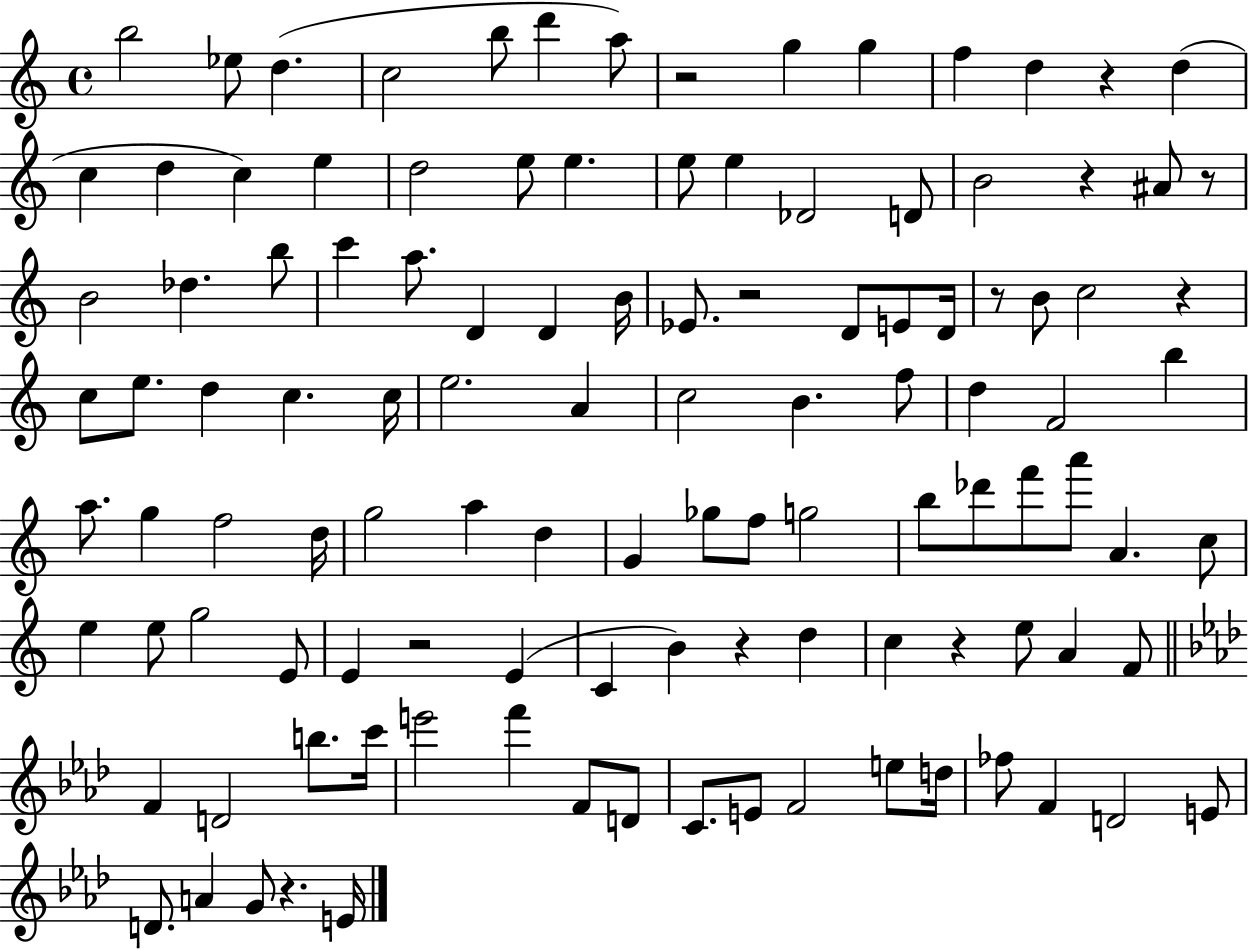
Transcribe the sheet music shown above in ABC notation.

X:1
T:
M:C
L:1/8
K:C
b4 _e (d3 | c4 b d'2 a) | z4 g2 g2 | f2 d2 z2 (d2 |
c2 d2 c2) e2 | d4 e e3 | e e2 _D4 =D | B4 z2 ^A z |
B4 _d3 b | c'2 a3/2 D2 D2 B/2 | _E3/2 z4 D =E D/2 | z B c4 z2 |
c e3/2 d2 c3 c/2 | e6 A2 | c4 B3 f | d2 F4 b2 |
a3/2 g2 f4 d/2 | g4 a2 d2 | G2 _g f =g4 | b _d' f' a' A3 c |
e2 e g4 E | E2 z4 (E2 | C2 B2) z2 d2 | c2 z2 e A2 F ||
K:Fm
F2 =D4 =b3/2 c'/2 | =e'4 f'2 F =D | C3/2 =E F4 =e =d/2 | _f =F2 =D4 =E |
=D3/2 =A2 G z3 =E/2 |]